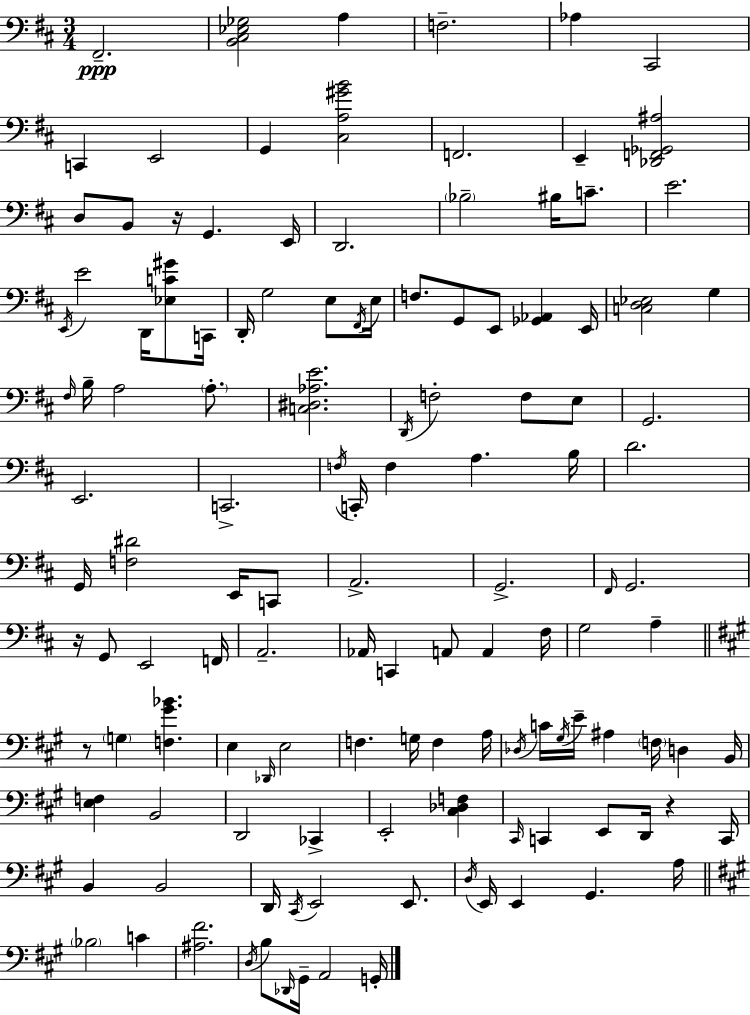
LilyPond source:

{
  \clef bass
  \numericTimeSignature
  \time 3/4
  \key d \major
  fis,2.--\ppp | <b, cis ees ges>2 a4 | f2.-- | aes4 cis,2 | \break c,4 e,2 | g,4 <cis a gis' b'>2 | f,2. | e,4-- <des, f, ges, ais>2 | \break d8 b,8 r16 g,4. e,16 | d,2. | \parenthesize bes2-- bis16 c'8.-- | e'2. | \break \acciaccatura { e,16 } e'2 d,16 <ees c' gis'>8 c,16 | d,16-. g2 e8 \acciaccatura { fis,16 } e16 | f8. g,8 e,8 <ges, aes,>4 e,16 | <c d ees>2 g4 | \break \grace { fis16 } b16-- a2 \parenthesize a8.-. | <c dis aes e'>2. | \acciaccatura { d,16 } f2-. f8 e8 | g,2. | \break e,2. | c,2.-> | \acciaccatura { f16 } c,16-. f4 a4. b16 | d'2. | \break g,16 <f dis'>2 e,16 c,8 | a,2.-> | g,2.-> | \grace { fis,16 } g,2. | \break r16 g,8 e,2 f,16 | a,2.-- | aes,16 c,4 a,8 a,4 fis16 | g2 a4-- | \break \bar "||" \break \key a \major r8 \parenthesize g4 <f gis' bes'>4. | e4 \grace { des,16 } e2 | f4. g16 f4 a16 | \acciaccatura { des16 } c'16 \acciaccatura { gis16 } e'16-- ais4 \parenthesize f16 d4 b,16 | \break <e f>4 b,2 | d,2 ces,4-> | e,2-. <cis des f>4 | \grace { cis,16 } c,4 e,8 d,16 r4 c,16 | \break b,4 b,2 | d,16 \acciaccatura { cis,16 } e,2 e,8. | \acciaccatura { d16 } e,16 e,4 gis,4. a16 | \bar "||" \break \key a \major \parenthesize bes2 c'4 | <ais fis'>2. | \acciaccatura { d16 } b8 \grace { des,16 } gis,16-- a,2 g,16-. | \bar "|."
}